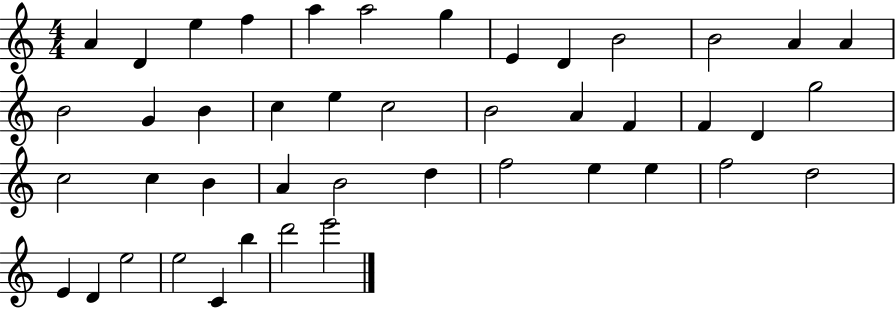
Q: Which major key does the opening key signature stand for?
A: C major